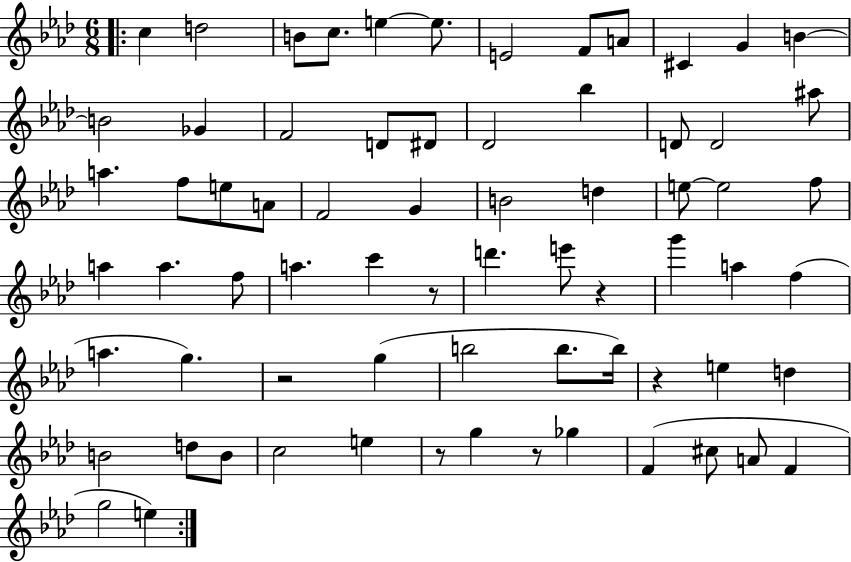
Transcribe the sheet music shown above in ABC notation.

X:1
T:
M:6/8
L:1/8
K:Ab
|: c2 =d4 | =B c3/2 =e2- =e3/2 | =E4 F =A | ^C2 G2 =B2- |
=B4 _G2 | F4 =D ^D | D4 b2 | =D =D4 ^a |
=a3 f =e =A | F4 G2 | =B4 =d2 | =e- =e4 f |
=a2 =a3 f | =a3 c'2 z | =d'3 =e' z2 | g'2 =a2 (f2 |
=a3 g3) | z4 (g2 | =b4 =b3/2 =b/2) | z2 =e2 =d2 |
=B4 =d =B | c4 =e2 | z g2 z _g2 | (F2 ^c =A F2 |
g4 =e2) :|